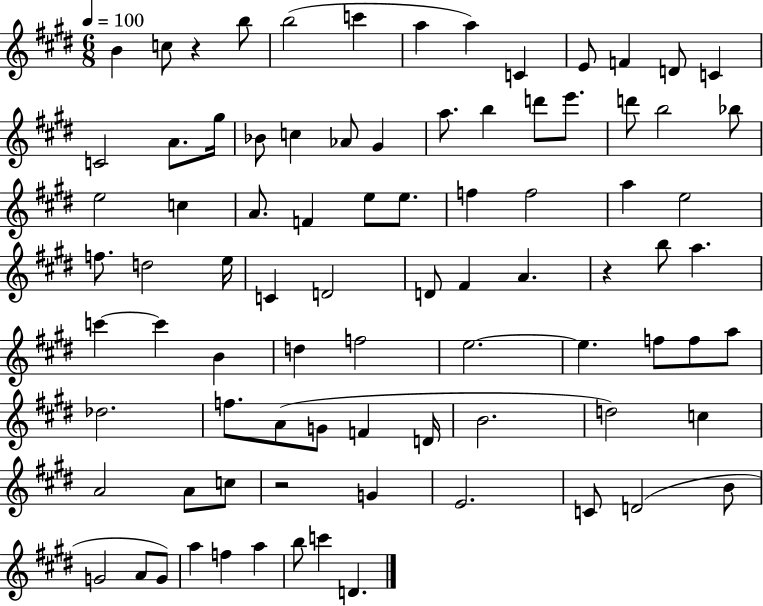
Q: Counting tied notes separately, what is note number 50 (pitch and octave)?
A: D5